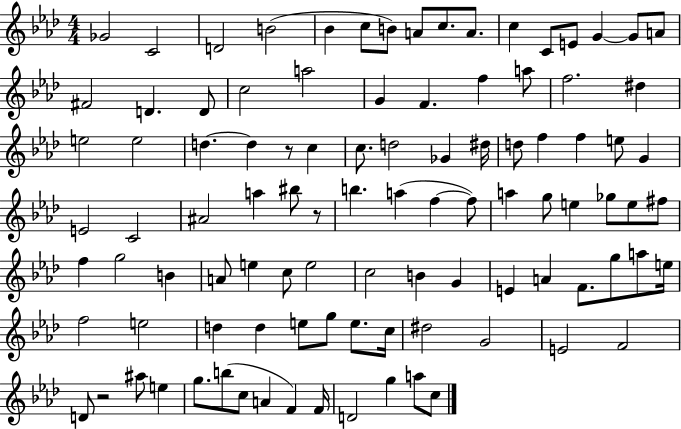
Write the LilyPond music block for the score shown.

{
  \clef treble
  \numericTimeSignature
  \time 4/4
  \key aes \major
  ges'2 c'2 | d'2 b'2( | bes'4 c''8 b'8) a'8 c''8. a'8. | c''4 c'8 e'8 g'4~ g'8 a'8 | \break fis'2 d'4. d'8 | c''2 a''2 | g'4 f'4. f''4 a''8 | f''2. dis''4 | \break e''2 e''2 | d''4.~ d''4 r8 c''4 | c''8. d''2 ges'4 dis''16 | d''8 f''4 f''4 e''8 g'4 | \break e'2 c'2 | ais'2 a''4 bis''8 r8 | b''4. a''4( f''4~ f''8) | a''4 g''8 e''4 ges''8 e''8 fis''8 | \break f''4 g''2 b'4 | a'8 e''4 c''8 e''2 | c''2 b'4 g'4 | e'4 a'4 f'8. g''8 a''8 e''16 | \break f''2 e''2 | d''4 d''4 e''8 g''8 e''8. c''16 | dis''2 g'2 | e'2 f'2 | \break d'8 r2 ais''8 e''4 | g''8. b''8( c''8 a'4 f'4) f'16 | d'2 g''4 a''8 c''8 | \bar "|."
}